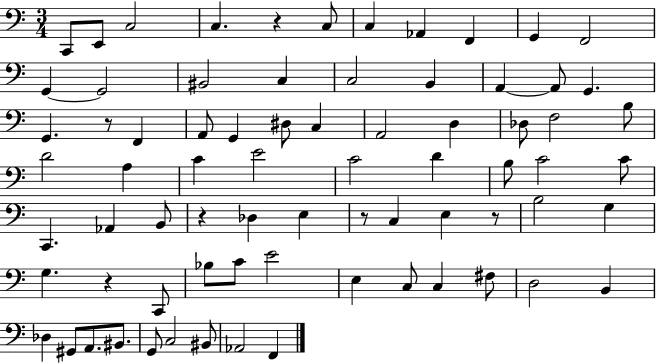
X:1
T:
M:3/4
L:1/8
K:C clef=bass
C,, E,, C,4 | C,3 z2 C, | C,2 _A,,2 F,,2 | G,,2 F,,4 |
G,,2- G,,4 | ^B,,4 C,2 | C,4 B,,2 | A,,2- A,, G,,3 |
G,,3 z F,,2 | A,, G,,2 ^D, C,2 | A,,4 D,2 | _D, F,4 B, |
D4 A,2 | C2 E4 | C4 D2 | B, C4 C |
C,,3 _A,,2 B,, | z2 _D,2 E,2 | z C,2 E,2 z | B,4 G,2 |
G,3 z2 C,, | _B, C E4 | E,2 C, C,2 ^F, | D,4 B,,2 |
_D,2 ^G,, A,,3/2 ^B,,3/2 | G,, C,4 ^B,, | _A,,4 F,,2 |]